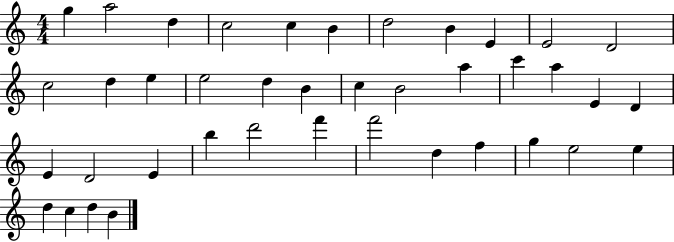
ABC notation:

X:1
T:
M:4/4
L:1/8
K:C
g2 a4 d2 | c4 c2 B2 | d4 B2 E2 | E4 D4 |
c4 d2 e2 | e4 d2 B2 | c2 B4 a2 | c'2 a2 E2 D2 |
E2 D4 E2 | b2 d'4 f'2 | f'4 d2 f2 | g2 e4 e2 |
d2 c2 d2 B2 |]